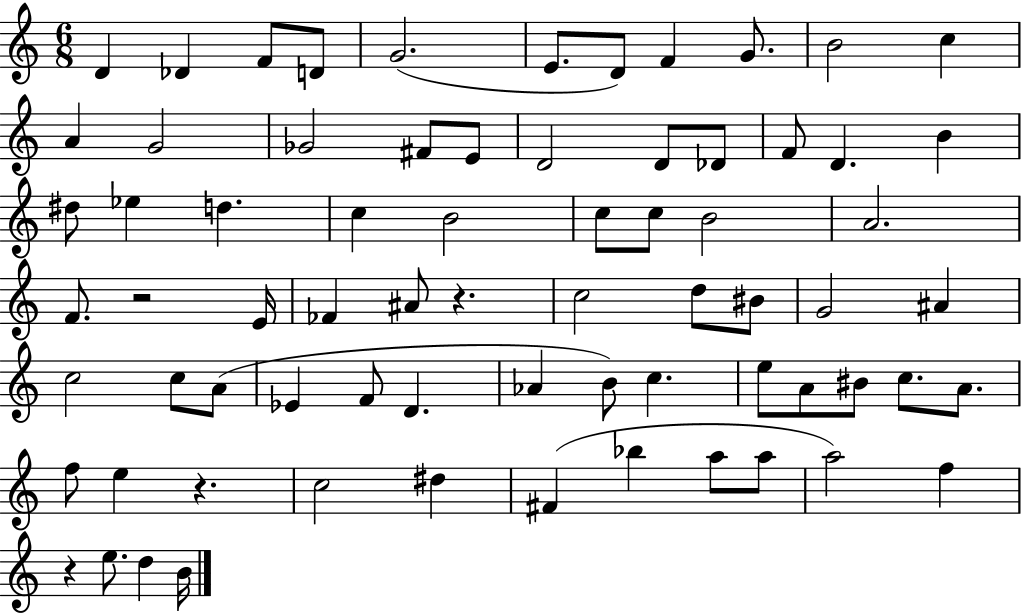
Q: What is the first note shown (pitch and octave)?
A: D4